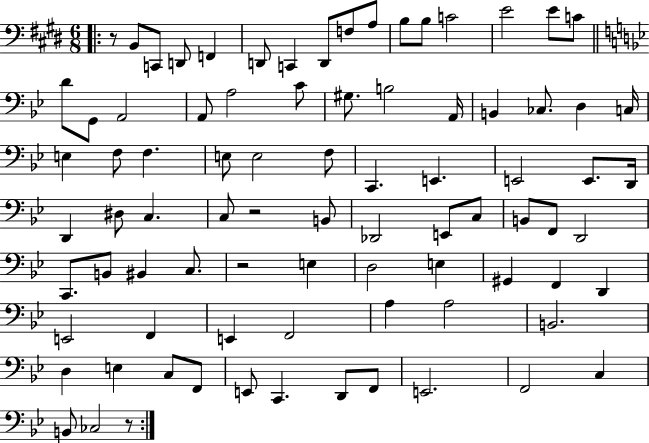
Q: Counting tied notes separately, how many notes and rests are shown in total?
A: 84